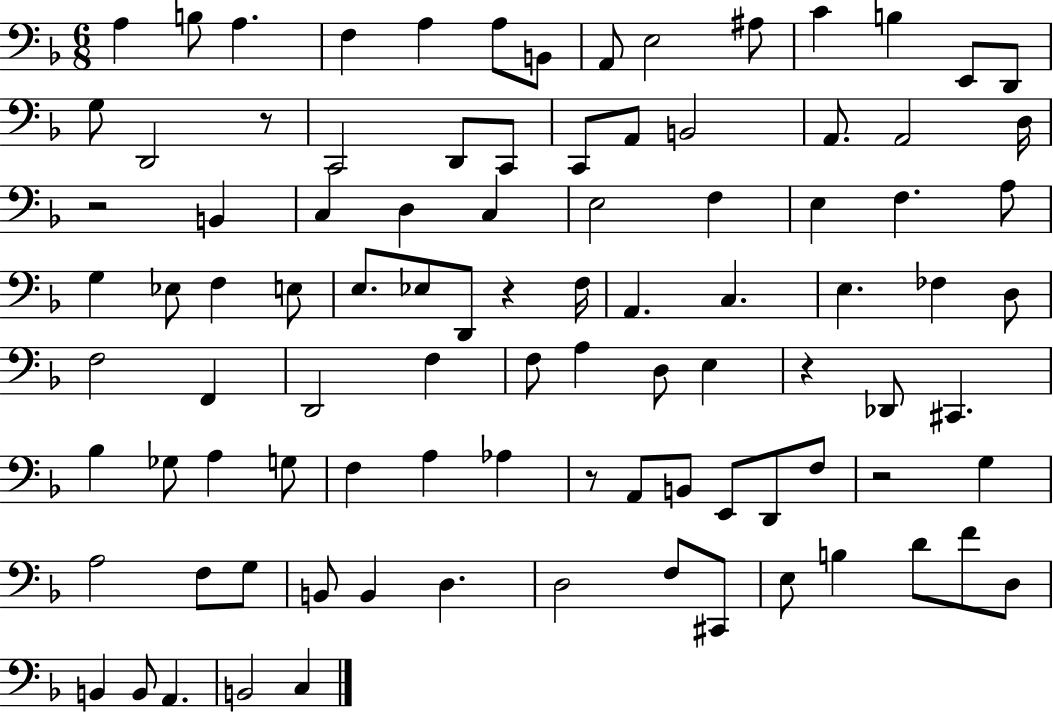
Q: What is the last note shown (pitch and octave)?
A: C3